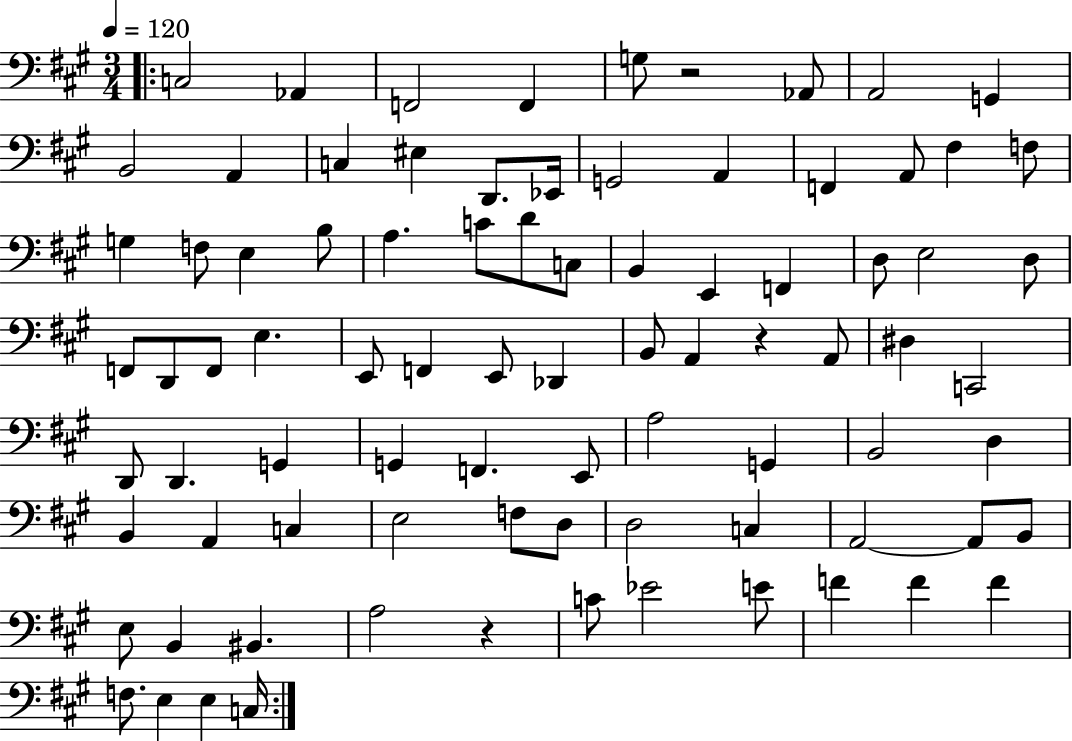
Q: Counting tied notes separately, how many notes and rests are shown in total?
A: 85